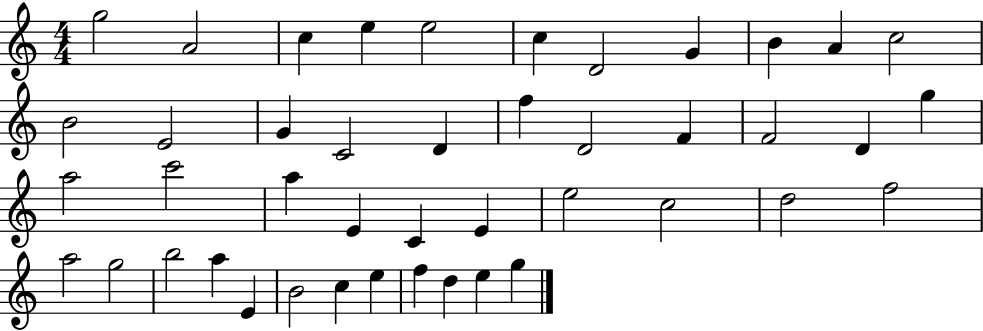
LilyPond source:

{
  \clef treble
  \numericTimeSignature
  \time 4/4
  \key c \major
  g''2 a'2 | c''4 e''4 e''2 | c''4 d'2 g'4 | b'4 a'4 c''2 | \break b'2 e'2 | g'4 c'2 d'4 | f''4 d'2 f'4 | f'2 d'4 g''4 | \break a''2 c'''2 | a''4 e'4 c'4 e'4 | e''2 c''2 | d''2 f''2 | \break a''2 g''2 | b''2 a''4 e'4 | b'2 c''4 e''4 | f''4 d''4 e''4 g''4 | \break \bar "|."
}